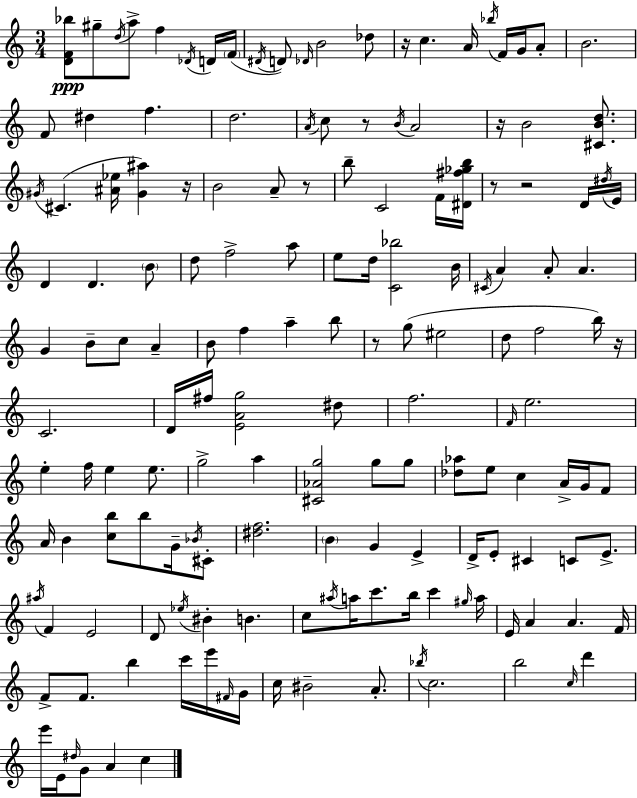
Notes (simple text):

[D4,F4,Bb5]/e G#5/e {D5/s} A5/e F5/q {Db4/s} D4/s F4/s {D#4/s} D4/e {Db4/s} B4/h Db5/e R/s C5/q. A4/s {Bb5/s} F4/s G4/s A4/e B4/h. F4/e D#5/q F5/q. D5/h. {A4/s} C5/e R/e {B4/s} A4/h R/s B4/h [C#4,B4,D5]/e. {G#4/s} C#4/q. [A#4,Eb5]/s [G#4,A#5]/q R/s B4/h A4/e R/e B5/e C4/h F4/s [D#4,F#5,Gb5,B5]/s R/e R/h D4/s {D#5/s} E4/s D4/q D4/q. B4/e D5/e F5/h A5/e E5/e D5/s [C4,Bb5]/h B4/s {C#4/s} A4/q A4/e A4/q. G4/q B4/e C5/e A4/q B4/e F5/q A5/q B5/e R/e G5/e E#5/h D5/e F5/h B5/s R/s C4/h. D4/s F#5/s [E4,A4,G5]/h D#5/e F5/h. {F4/s} E5/h. E5/q F5/s E5/q E5/e. G5/h A5/q [C#4,Ab4,G5]/h G5/e G5/e [Db5,Ab5]/e E5/e C5/q A4/s G4/s F4/e A4/s B4/q [C5,B5]/e B5/e G4/s {Bb4/s} C#4/e [D#5,F5]/h. B4/q G4/q E4/q D4/s E4/e C#4/q C4/e E4/e. {A#5/s} F4/q E4/h D4/e {Eb5/s} B#4/q B4/q. C5/e {A#5/s} A5/s C6/e. B5/s C6/q {G#5/s} A5/s E4/s A4/q A4/q. F4/s F4/e F4/e. B5/q C6/s E6/s {F#4/s} G4/s C5/s B#4/h A4/e. {Bb5/s} C5/h. B5/h {C5/s} D6/q E6/s E4/s {D#5/s} G4/e A4/q C5/q